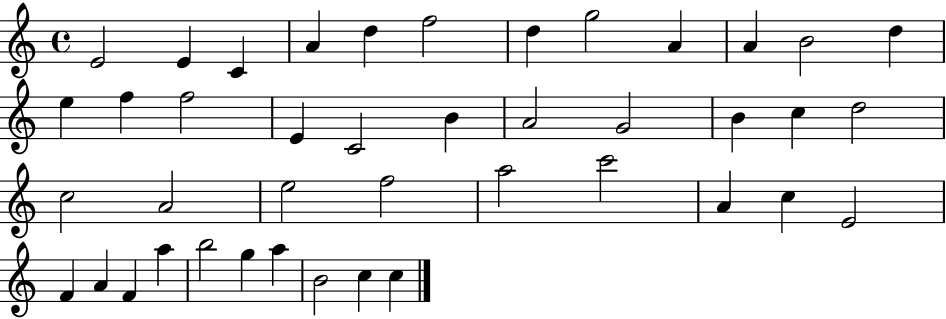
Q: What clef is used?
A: treble